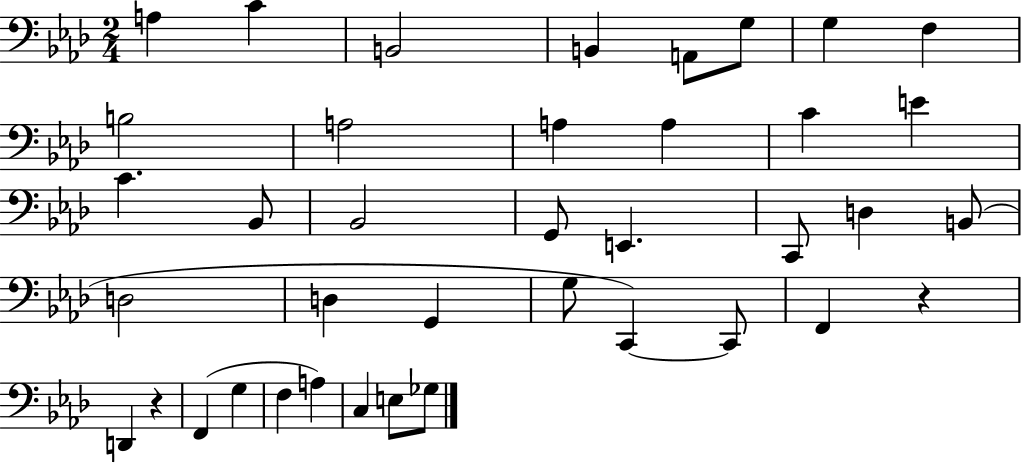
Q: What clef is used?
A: bass